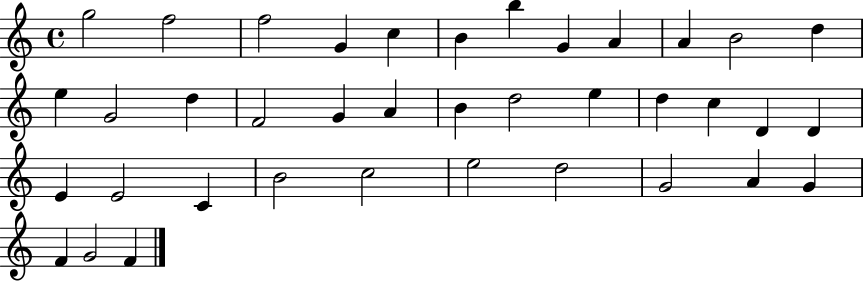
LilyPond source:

{
  \clef treble
  \time 4/4
  \defaultTimeSignature
  \key c \major
  g''2 f''2 | f''2 g'4 c''4 | b'4 b''4 g'4 a'4 | a'4 b'2 d''4 | \break e''4 g'2 d''4 | f'2 g'4 a'4 | b'4 d''2 e''4 | d''4 c''4 d'4 d'4 | \break e'4 e'2 c'4 | b'2 c''2 | e''2 d''2 | g'2 a'4 g'4 | \break f'4 g'2 f'4 | \bar "|."
}